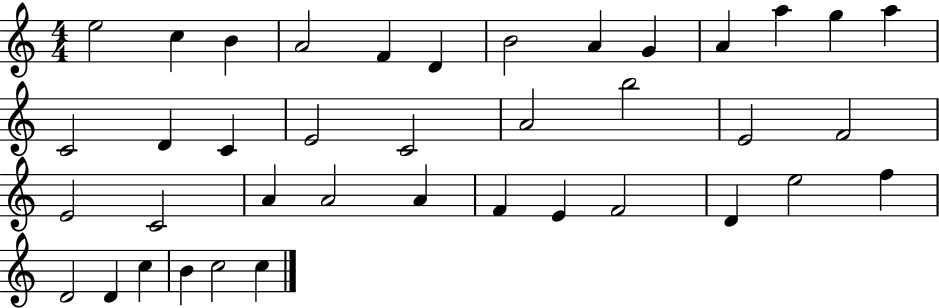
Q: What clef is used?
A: treble